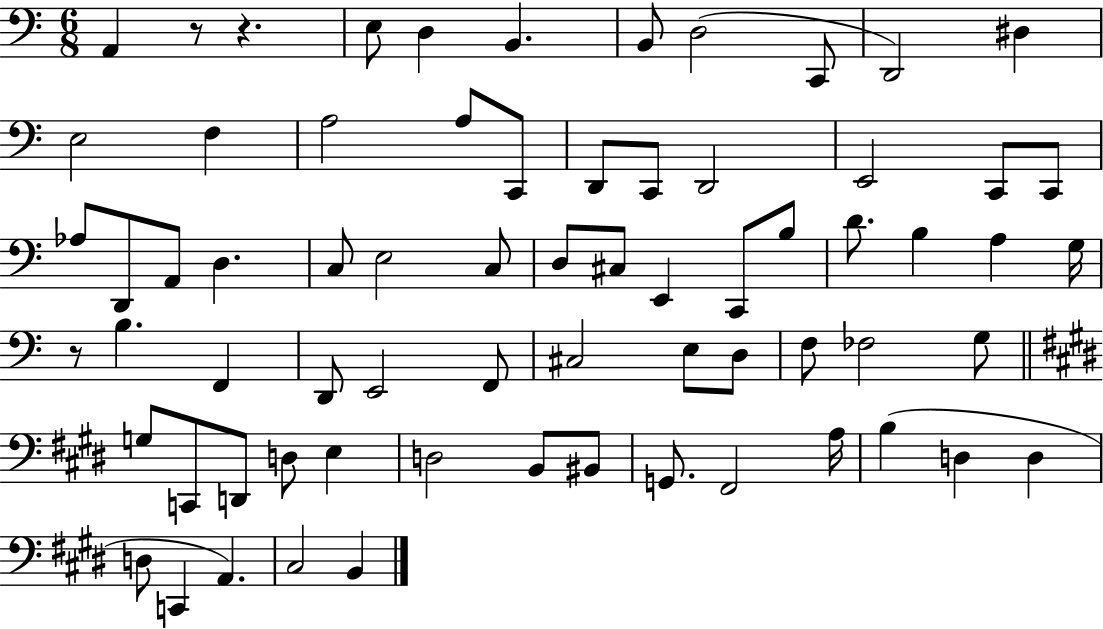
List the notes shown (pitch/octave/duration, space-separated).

A2/q R/e R/q. E3/e D3/q B2/q. B2/e D3/h C2/e D2/h D#3/q E3/h F3/q A3/h A3/e C2/e D2/e C2/e D2/h E2/h C2/e C2/e Ab3/e D2/e A2/e D3/q. C3/e E3/h C3/e D3/e C#3/e E2/q C2/e B3/e D4/e. B3/q A3/q G3/s R/e B3/q. F2/q D2/e E2/h F2/e C#3/h E3/e D3/e F3/e Fb3/h G3/e G3/e C2/e D2/e D3/e E3/q D3/h B2/e B#2/e G2/e. F#2/h A3/s B3/q D3/q D3/q D3/e C2/q A2/q. C#3/h B2/q